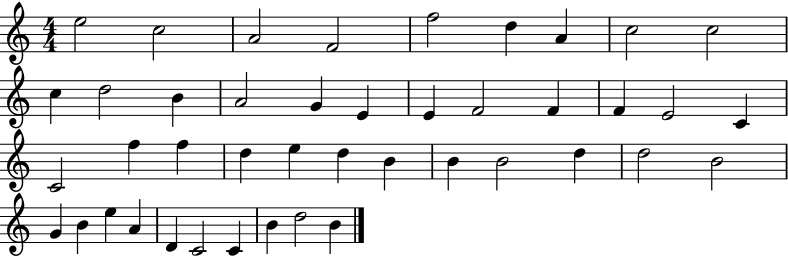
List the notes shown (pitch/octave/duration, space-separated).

E5/h C5/h A4/h F4/h F5/h D5/q A4/q C5/h C5/h C5/q D5/h B4/q A4/h G4/q E4/q E4/q F4/h F4/q F4/q E4/h C4/q C4/h F5/q F5/q D5/q E5/q D5/q B4/q B4/q B4/h D5/q D5/h B4/h G4/q B4/q E5/q A4/q D4/q C4/h C4/q B4/q D5/h B4/q